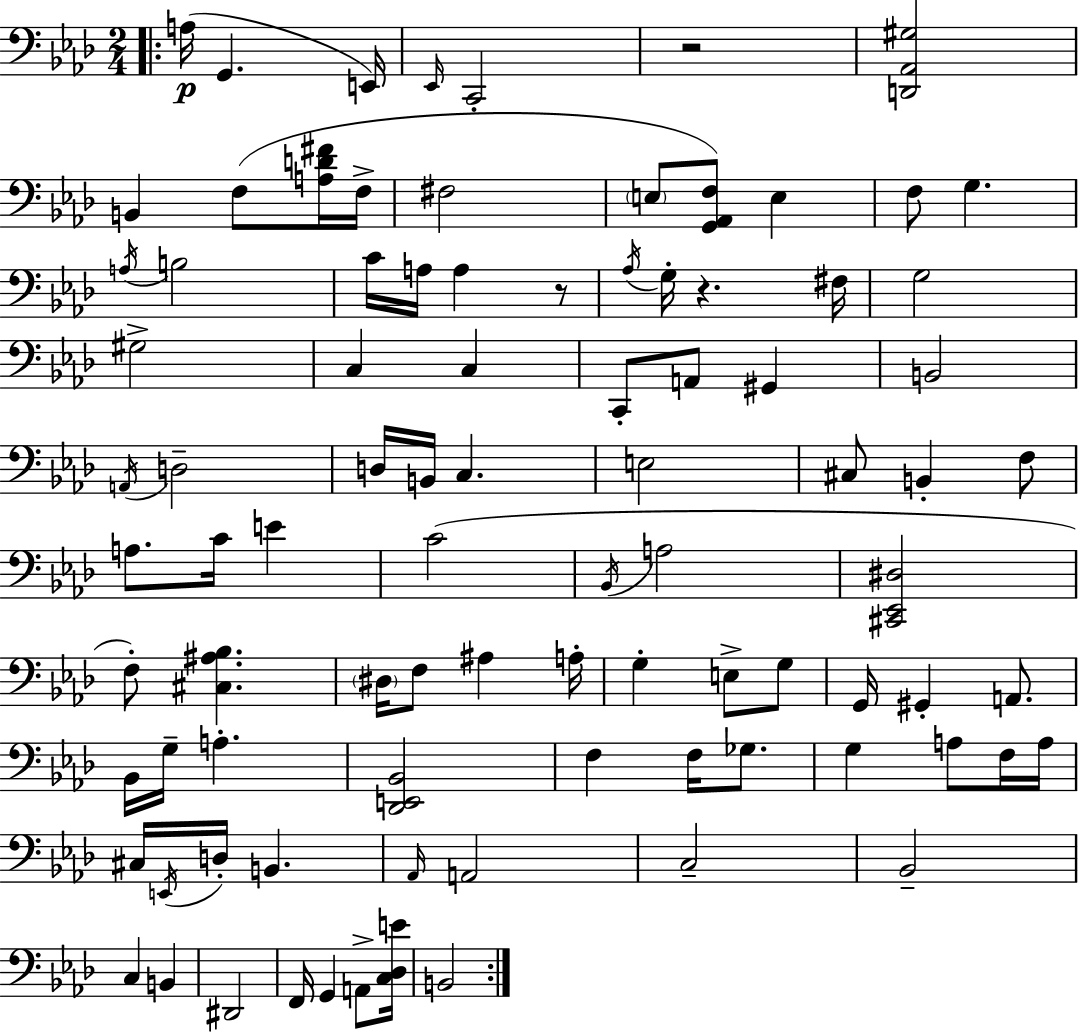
A3/s G2/q. E2/s {Eb2/s} C2/h R/h [D2,Ab2,G#3]/h B2/q F3/e [A3,D4,F#4]/s F3/s F#3/h E3/e [G2,Ab2,F3]/e E3/q F3/e G3/q. {A3/s} B3/h C4/s A3/s A3/q R/e {Ab3/s} G3/s R/q. F#3/s G3/h G#3/h C3/q C3/q C2/e A2/e G#2/q B2/h {A2/s} D3/h D3/s B2/s C3/q. E3/h C#3/e B2/q F3/e A3/e. C4/s E4/q C4/h {Bb2/s} A3/h [C#2,Eb2,D#3]/h F3/e [C#3,A#3,Bb3]/q. D#3/s F3/e A#3/q A3/s G3/q E3/e G3/e G2/s G#2/q A2/e. Bb2/s G3/s A3/q. [Db2,E2,Bb2]/h F3/q F3/s Gb3/e. G3/q A3/e F3/s A3/s C#3/s {E2/s} D3/s B2/q. {Ab2/s} A2/h C3/h Bb2/h C3/q B2/q D#2/h F2/s G2/q A2/e [C3,Db3,E4]/s B2/h